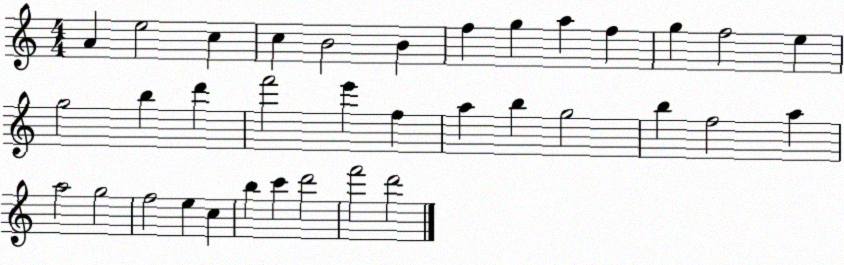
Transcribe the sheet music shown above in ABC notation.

X:1
T:
M:4/4
L:1/8
K:C
A2 e4 c2 | c2 B4 B2 | f2 g2 a2 f2 | g2 f4 e2 |
g4 b2 d'2 | f'4 e'2 f2 | a2 b2 g4 | b2 f4 a2 |
a4 g4 | f4 e2 c2 | b2 c'2 d'4 | f'4 d'4 |]